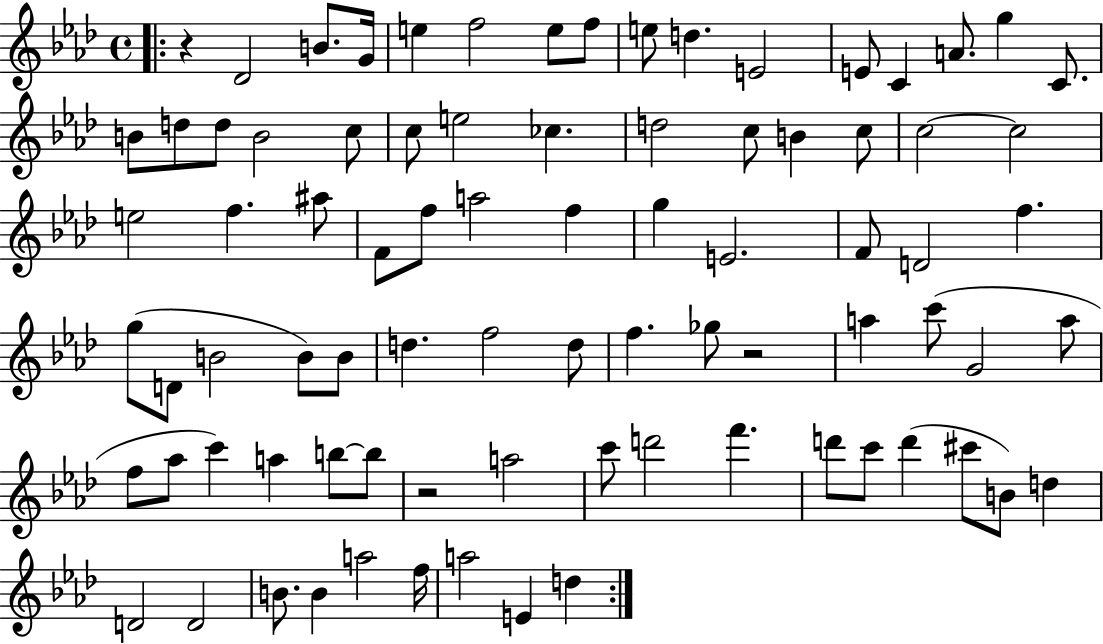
{
  \clef treble
  \time 4/4
  \defaultTimeSignature
  \key aes \major
  \repeat volta 2 { \bar ".|:" r4 des'2 b'8. g'16 | e''4 f''2 e''8 f''8 | e''8 d''4. e'2 | e'8 c'4 a'8. g''4 c'8. | \break b'8 d''8 d''8 b'2 c''8 | c''8 e''2 ces''4. | d''2 c''8 b'4 c''8 | c''2~ c''2 | \break e''2 f''4. ais''8 | f'8 f''8 a''2 f''4 | g''4 e'2. | f'8 d'2 f''4. | \break g''8( d'8 b'2 b'8) b'8 | d''4. f''2 d''8 | f''4. ges''8 r2 | a''4 c'''8( g'2 a''8 | \break f''8 aes''8 c'''4) a''4 b''8~ b''8 | r2 a''2 | c'''8 d'''2 f'''4. | d'''8 c'''8 d'''4( cis'''8 b'8) d''4 | \break d'2 d'2 | b'8. b'4 a''2 f''16 | a''2 e'4 d''4 | }
}